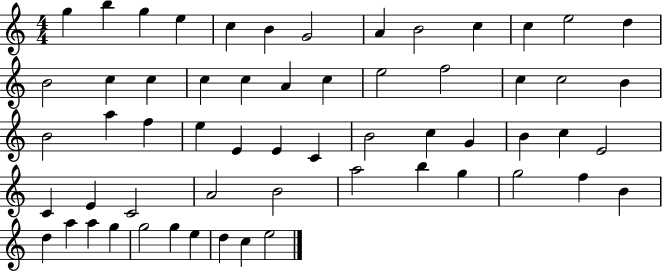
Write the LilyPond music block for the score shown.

{
  \clef treble
  \numericTimeSignature
  \time 4/4
  \key c \major
  g''4 b''4 g''4 e''4 | c''4 b'4 g'2 | a'4 b'2 c''4 | c''4 e''2 d''4 | \break b'2 c''4 c''4 | c''4 c''4 a'4 c''4 | e''2 f''2 | c''4 c''2 b'4 | \break b'2 a''4 f''4 | e''4 e'4 e'4 c'4 | b'2 c''4 g'4 | b'4 c''4 e'2 | \break c'4 e'4 c'2 | a'2 b'2 | a''2 b''4 g''4 | g''2 f''4 b'4 | \break d''4 a''4 a''4 g''4 | g''2 g''4 e''4 | d''4 c''4 e''2 | \bar "|."
}